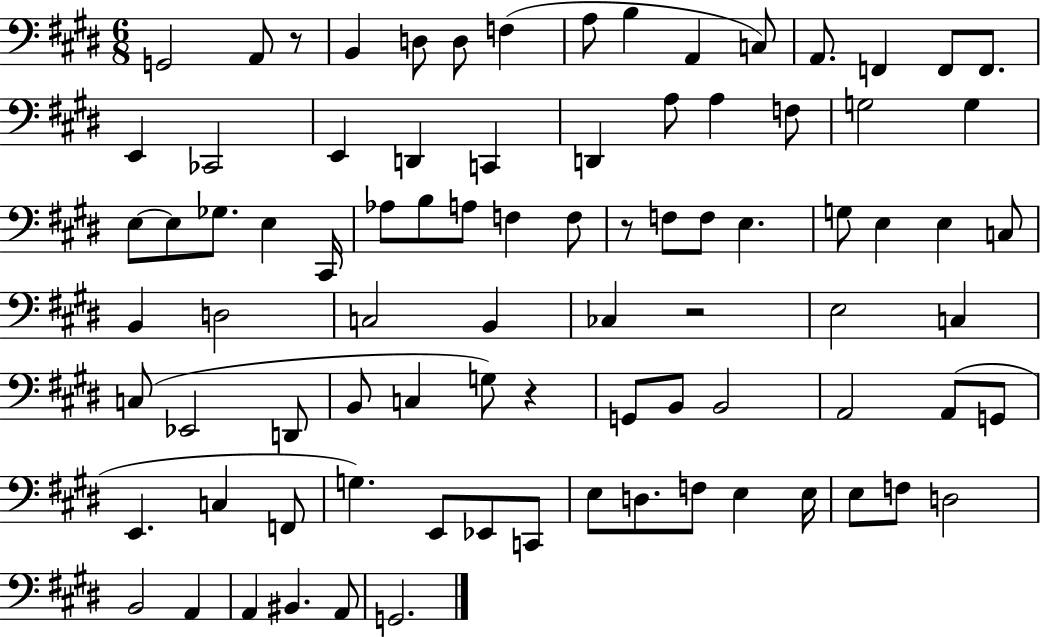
X:1
T:
M:6/8
L:1/8
K:E clef=bass
=G,,4 A,, z | B,,2 =D, =D, (=F,2 | A, B,2 A,,2 =C,) | A,,3/2 =F,,2 =F,, =F,,3/2 |
E,,2 _C,,4 | E,,2 =D,,2 =C,,2 | =D,,2 A, A,2 =F, | =G,4 =G,2 |
E,- E, _G,3/2 E,2 C,,/2 | _A, B, =A, =F,2 =F, | z =F, =F, E,3 | =G, E,2 E,2 =C, |
B,,2 =D,4 | =C,4 B,,2 | _C,2 z4 | E,4 =C,2 |
(=C, _E,,4 =D,, | B,, =C,2 =G,) z2 | =G,, B,, B,,4 | A,,4 (A,, =G,, |
E,,3 =C,2 =F,, | =G,3) E,, _E,, =C,, | E, =D,3/2 =F, E,2 E,/2 | E, =F, =D,4 |
B,,4 A,,2 | A,,2 ^B,,3 A,, | =G,,6 |]